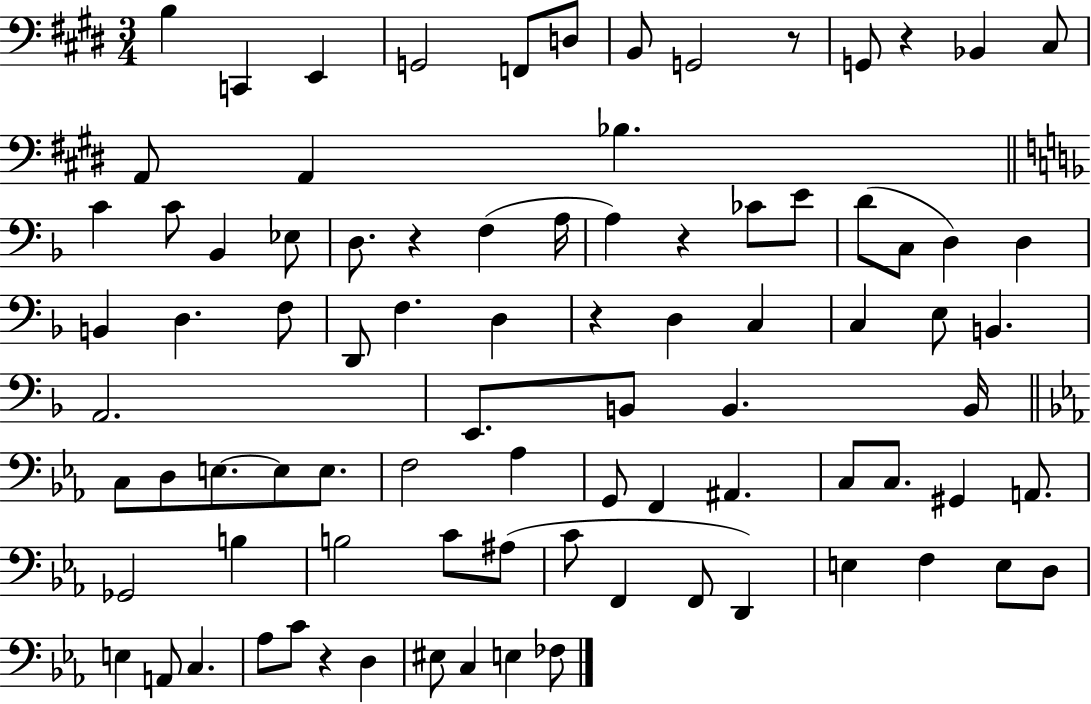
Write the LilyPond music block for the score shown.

{
  \clef bass
  \numericTimeSignature
  \time 3/4
  \key e \major
  b4 c,4 e,4 | g,2 f,8 d8 | b,8 g,2 r8 | g,8 r4 bes,4 cis8 | \break a,8 a,4 bes4. | \bar "||" \break \key d \minor c'4 c'8 bes,4 ees8 | d8. r4 f4( a16 | a4) r4 ces'8 e'8 | d'8( c8 d4) d4 | \break b,4 d4. f8 | d,8 f4. d4 | r4 d4 c4 | c4 e8 b,4. | \break a,2. | e,8. b,8 b,4. b,16 | \bar "||" \break \key ees \major c8 d8 e8.~ e8 e8. | f2 aes4 | g,8 f,4 ais,4. | c8 c8. gis,4 a,8. | \break ges,2 b4 | b2 c'8 ais8( | c'8 f,4 f,8 d,4) | e4 f4 e8 d8 | \break e4 a,8 c4. | aes8 c'8 r4 d4 | eis8 c4 e4 fes8 | \bar "|."
}